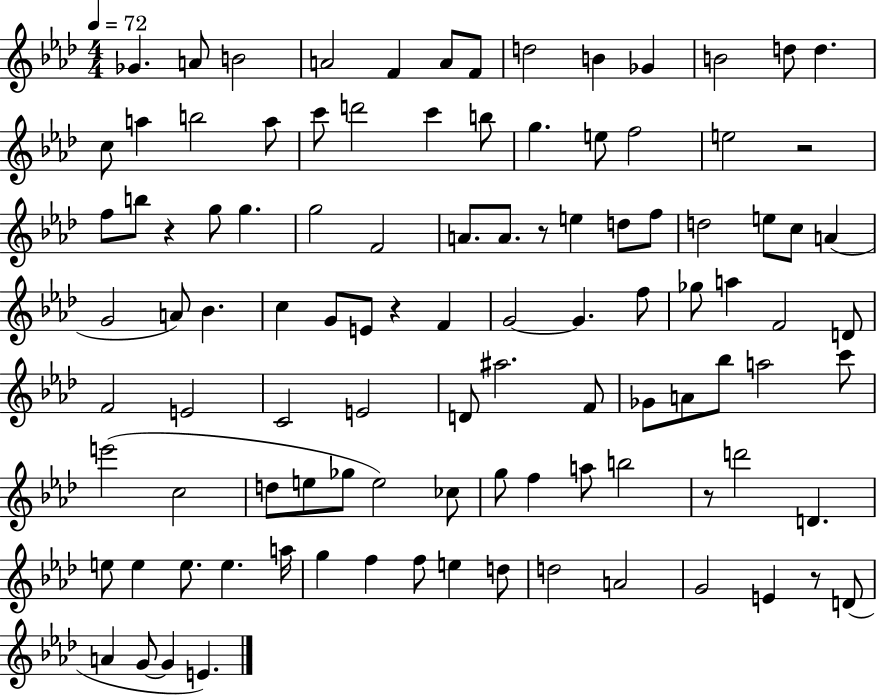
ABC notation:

X:1
T:
M:4/4
L:1/8
Q:1/4=72
K:Ab
_G3 =A =B4 | =A4 F2 =A F | =d4 =B2 _G2 | =B4 =d =d3 |
c =a2 =b4 =a | c' =d'4 c'2 =b | g3 =e f4 | =e4 z4 |
f =b z2 g g3 | g4 F4 | =A3/2 =A3/2 z =e2 =d f | =d4 =e c (=A2 |
G4 =A) B3 | c2 G =E z2 F2 | G4- G3 f | _g =a2 F4 =D |
F4 =E4 | C4 =E4 | =D ^a6 F | _G =A b =a4 c' |
(=e'4 c4 | =d =e _g =e4) _c | g f2 =a =b4 | z =d'4 =D3 |
=e =e2 =e3/2 =e3 =a/2 | g2 f2 f =e2 =d | =d4 =A4 | G4 =E2 z (=D |
=A2 G- G2 =E3) |]